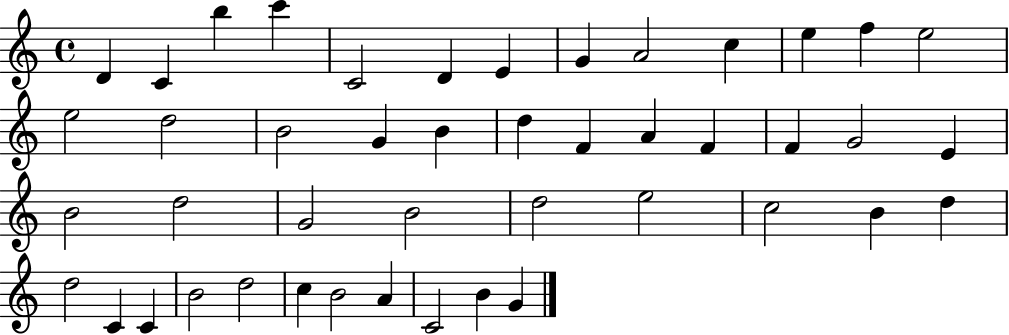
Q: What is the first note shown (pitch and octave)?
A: D4